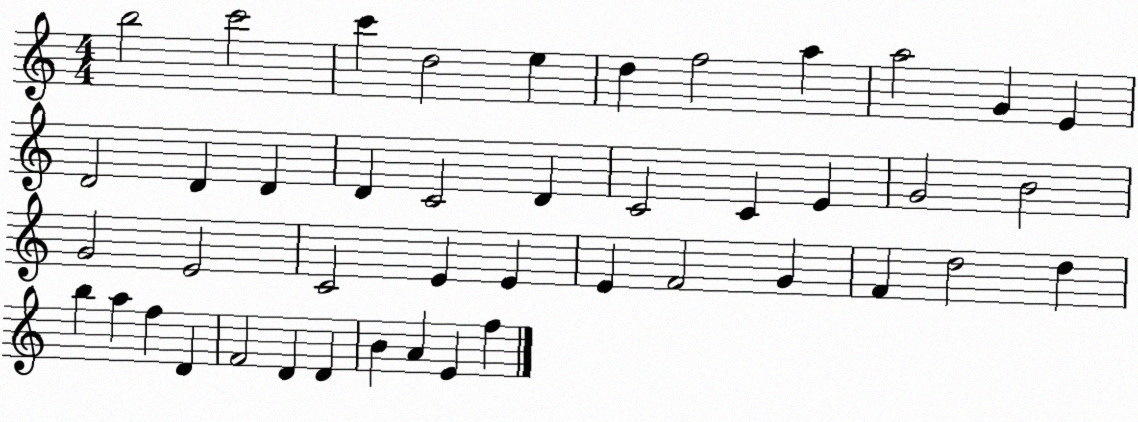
X:1
T:
M:4/4
L:1/8
K:C
b4 c'4 | c'2 d4 e2 | d2 f4 a2 | a4 G2 E2 |
D4 D2 D2 | D2 C4 D2 | C4 C2 E2 | G4 B4 |
G4 E4 | C4 E2 E2 | E2 F4 G2 | F2 d4 d2 |
b2 a2 f2 D2 | F4 D2 D2 | B2 A2 E2 f2 |]